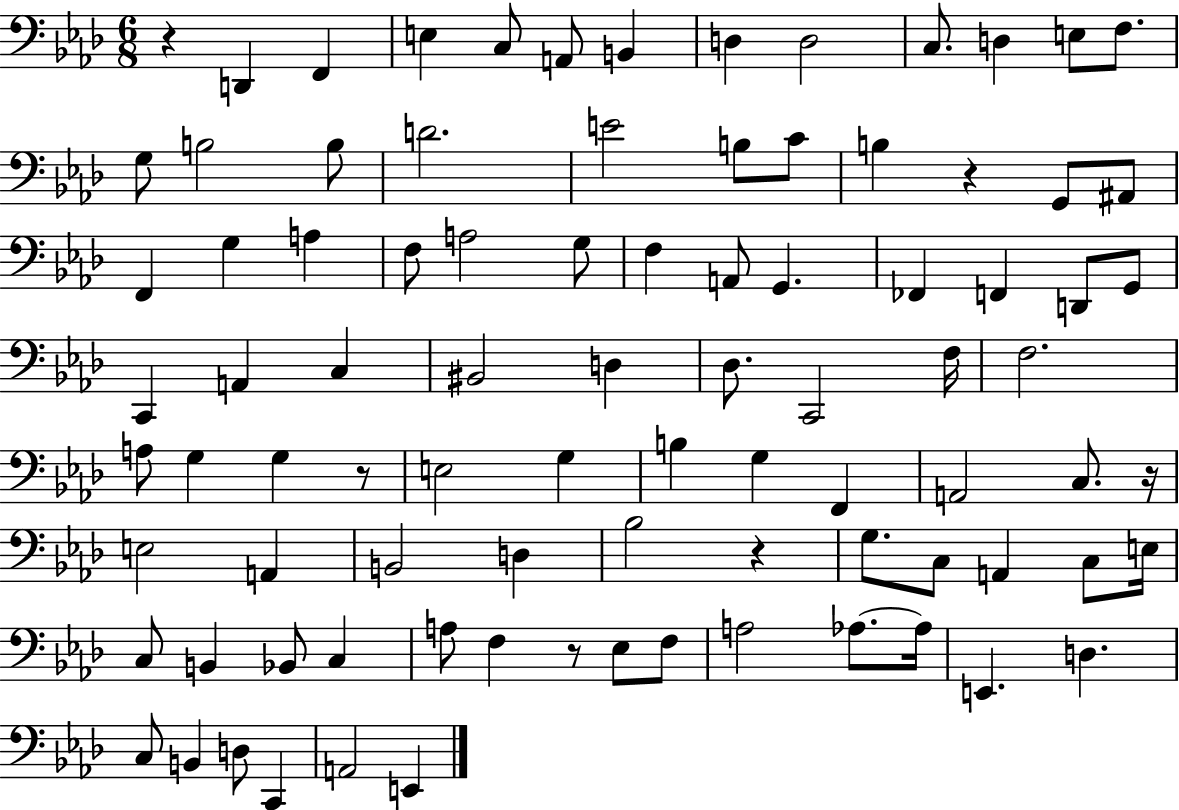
R/q D2/q F2/q E3/q C3/e A2/e B2/q D3/q D3/h C3/e. D3/q E3/e F3/e. G3/e B3/h B3/e D4/h. E4/h B3/e C4/e B3/q R/q G2/e A#2/e F2/q G3/q A3/q F3/e A3/h G3/e F3/q A2/e G2/q. Fb2/q F2/q D2/e G2/e C2/q A2/q C3/q B#2/h D3/q Db3/e. C2/h F3/s F3/h. A3/e G3/q G3/q R/e E3/h G3/q B3/q G3/q F2/q A2/h C3/e. R/s E3/h A2/q B2/h D3/q Bb3/h R/q G3/e. C3/e A2/q C3/e E3/s C3/e B2/q Bb2/e C3/q A3/e F3/q R/e Eb3/e F3/e A3/h Ab3/e. Ab3/s E2/q. D3/q. C3/e B2/q D3/e C2/q A2/h E2/q